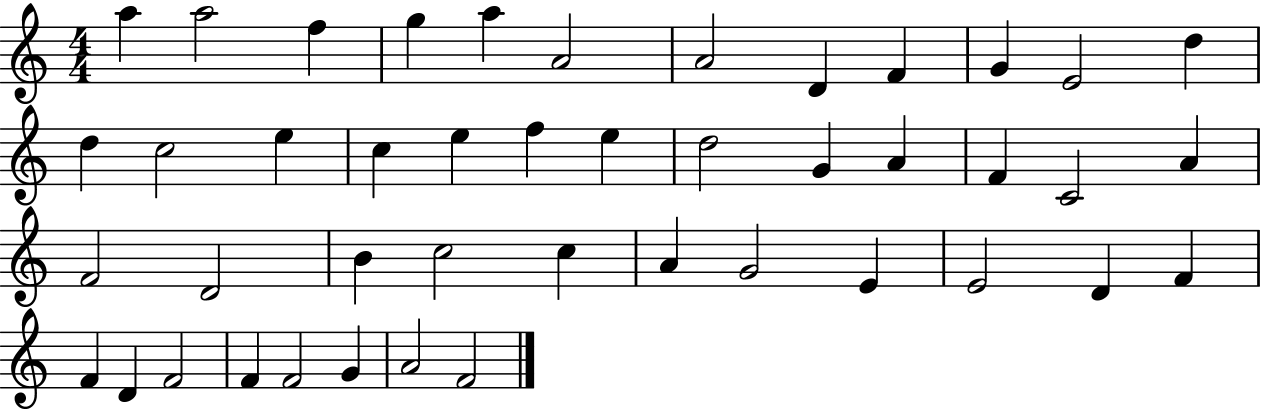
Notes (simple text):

A5/q A5/h F5/q G5/q A5/q A4/h A4/h D4/q F4/q G4/q E4/h D5/q D5/q C5/h E5/q C5/q E5/q F5/q E5/q D5/h G4/q A4/q F4/q C4/h A4/q F4/h D4/h B4/q C5/h C5/q A4/q G4/h E4/q E4/h D4/q F4/q F4/q D4/q F4/h F4/q F4/h G4/q A4/h F4/h